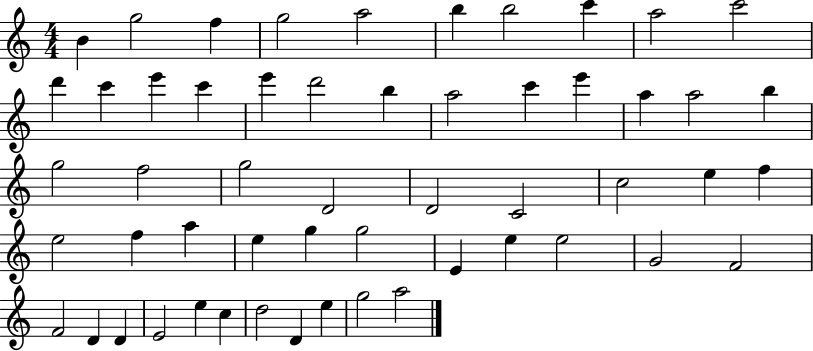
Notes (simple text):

B4/q G5/h F5/q G5/h A5/h B5/q B5/h C6/q A5/h C6/h D6/q C6/q E6/q C6/q E6/q D6/h B5/q A5/h C6/q E6/q A5/q A5/h B5/q G5/h F5/h G5/h D4/h D4/h C4/h C5/h E5/q F5/q E5/h F5/q A5/q E5/q G5/q G5/h E4/q E5/q E5/h G4/h F4/h F4/h D4/q D4/q E4/h E5/q C5/q D5/h D4/q E5/q G5/h A5/h